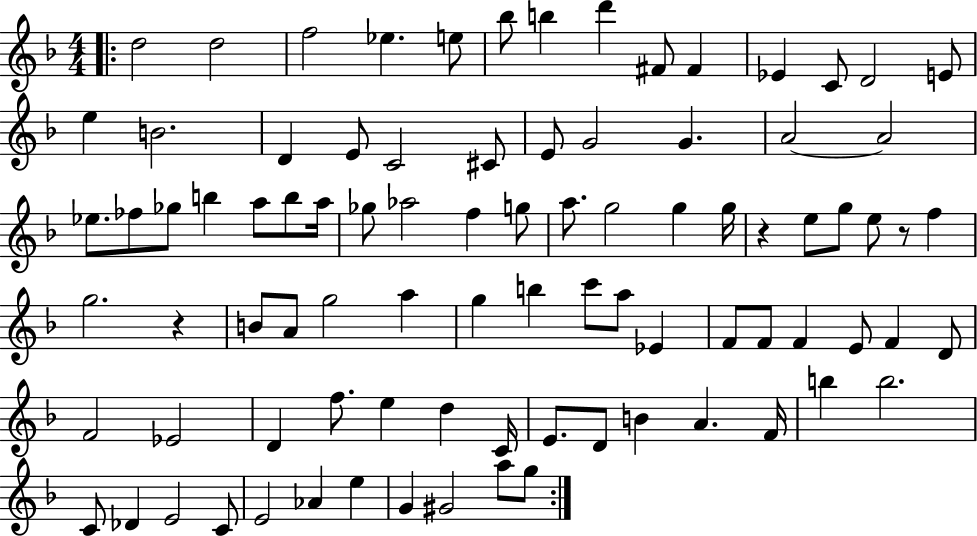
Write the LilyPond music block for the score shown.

{
  \clef treble
  \numericTimeSignature
  \time 4/4
  \key f \major
  \repeat volta 2 { \bar ".|:" d''2 d''2 | f''2 ees''4. e''8 | bes''8 b''4 d'''4 fis'8 fis'4 | ees'4 c'8 d'2 e'8 | \break e''4 b'2. | d'4 e'8 c'2 cis'8 | e'8 g'2 g'4. | a'2~ a'2 | \break ees''8. fes''8 ges''8 b''4 a''8 b''8 a''16 | ges''8 aes''2 f''4 g''8 | a''8. g''2 g''4 g''16 | r4 e''8 g''8 e''8 r8 f''4 | \break g''2. r4 | b'8 a'8 g''2 a''4 | g''4 b''4 c'''8 a''8 ees'4 | f'8 f'8 f'4 e'8 f'4 d'8 | \break f'2 ees'2 | d'4 f''8. e''4 d''4 c'16 | e'8. d'8 b'4 a'4. f'16 | b''4 b''2. | \break c'8 des'4 e'2 c'8 | e'2 aes'4 e''4 | g'4 gis'2 a''8 g''8 | }
}